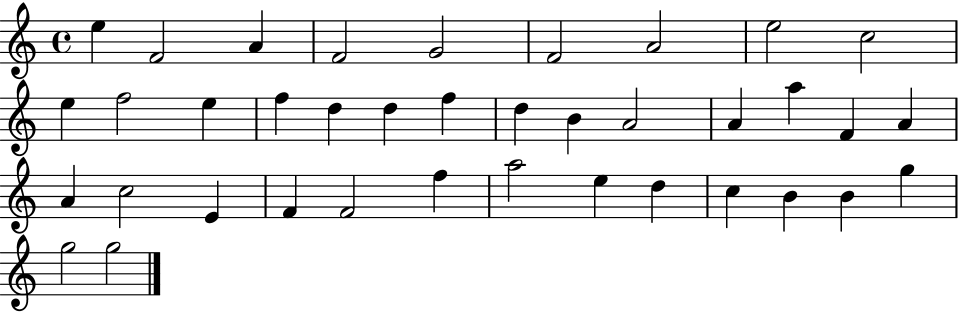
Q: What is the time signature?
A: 4/4